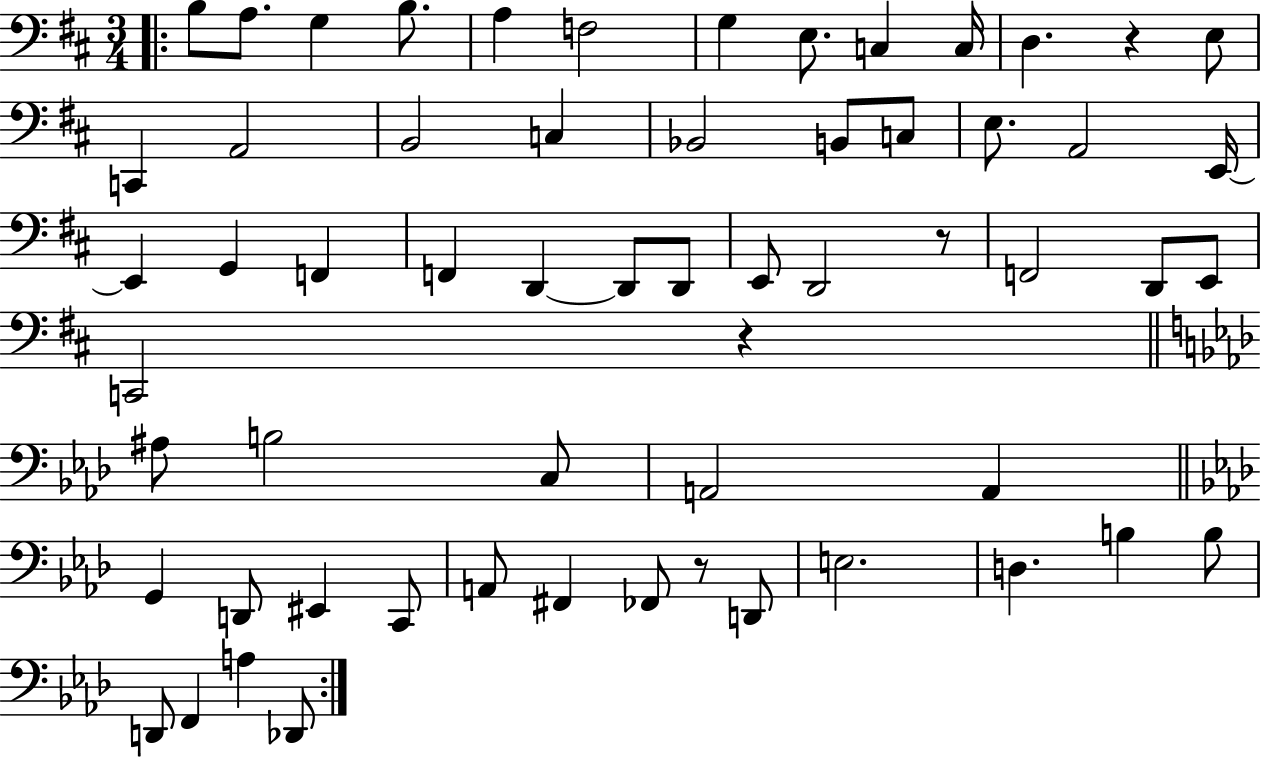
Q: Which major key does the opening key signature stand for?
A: D major